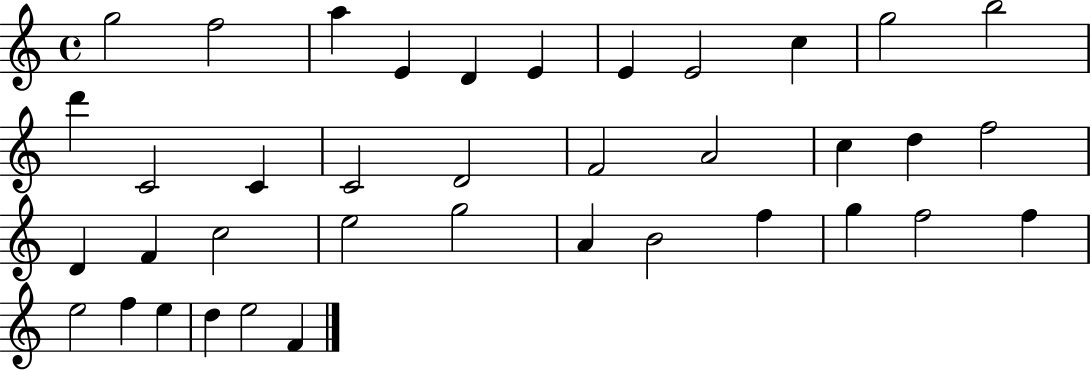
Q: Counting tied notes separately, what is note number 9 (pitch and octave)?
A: C5